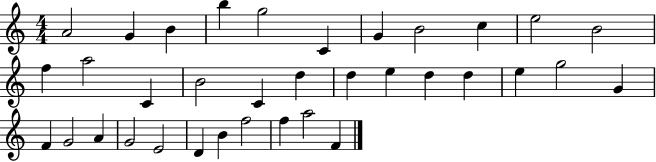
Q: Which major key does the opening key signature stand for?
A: C major